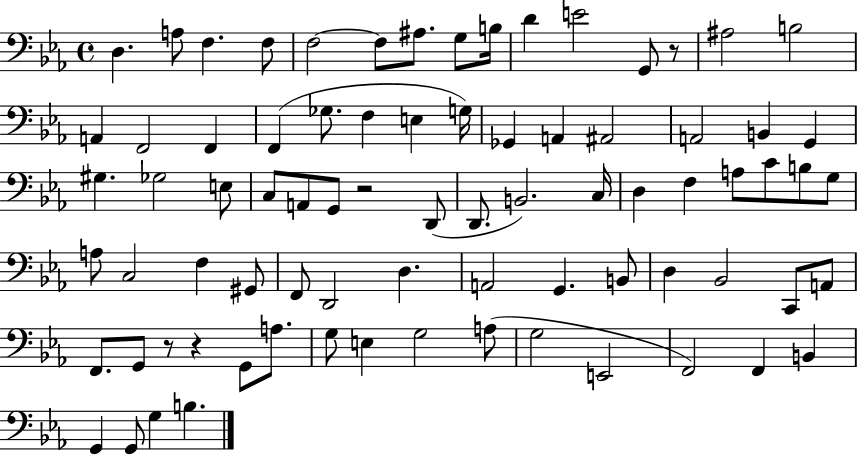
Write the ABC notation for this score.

X:1
T:
M:C
L:1/8
K:Eb clef=bass
D,3 =A, F,3 F, | F,4- F, ^A,3/2 G, =B,/2 | D2 =E4 G,, z | ^A,4 =B,4 |
=A,,2 F,,4 F,,2 | (F,,2 _G,3/2 F,2 =E,2 =G,/2) | _G,,2 =A,,2 ^A,,4 | =A,,4 =B,,2 G,,2 |
^G,3 _G,4 =E, | C, =A,, G,, z4 (D,, | D,,3/2 =B,,6) C,/2 | D,2 F,2 =A, C =B, G, |
=A, C,4 F,2 ^G,, | F,, D,,4 D,3 | =A,,4 G,,3 =B,, | D,2 B,,4 C,, =A,, |
F,,3/2 G,, z z2 G,, =A,3/2 | G, =E,2 G,4 (=A, | G,4 =E,,4 | F,,4) F,,2 =B,,2 |
G,,2 G,, G,2 =B,3 |]